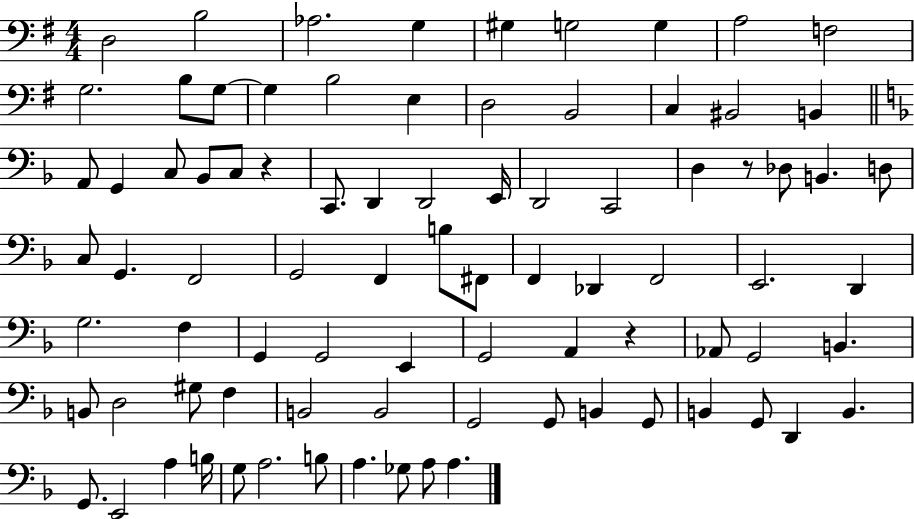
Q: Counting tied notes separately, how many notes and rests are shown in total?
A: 85